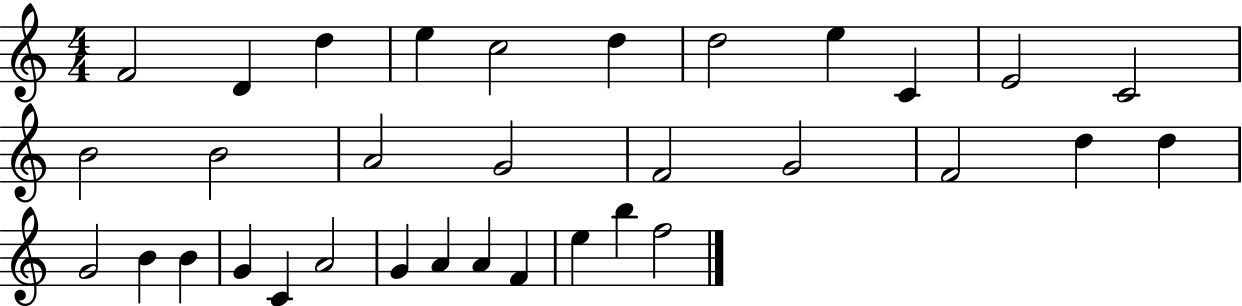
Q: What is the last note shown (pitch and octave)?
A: F5